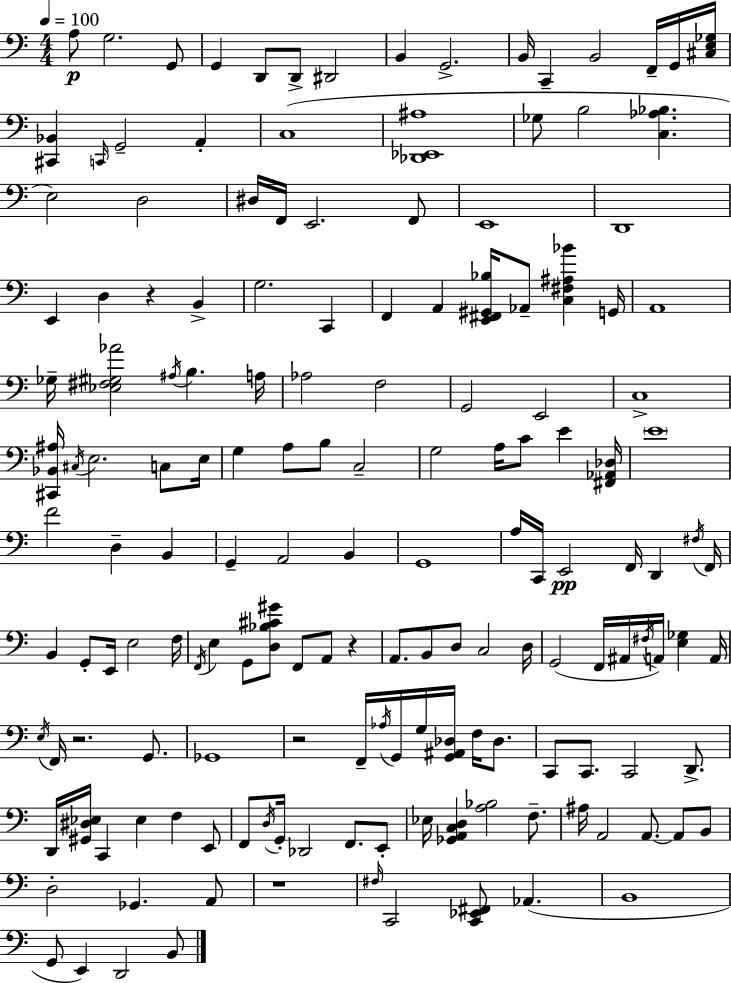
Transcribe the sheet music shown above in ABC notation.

X:1
T:
M:4/4
L:1/8
Q:1/4=100
K:C clef=bass
!p!A, G,6 G,, | G,,2 D,, !accent!D,, ^D,,4 | B,,2 !accent!G,,6 | B,,/2 !tenuto!C,,2 B,,4 !tenuto!F,,/2 G,,/2 [^C,E,_G,]/2 |
[^C,,_B,,]2 {=C,,/2} !tenuto!G,,4 .A,,2 | (C,8 | [_D,,_E,,^A,]8 | _G, B,4 [C,_A,_B,]3 |
E,4) D,4 | ^D,/2 F,,/2 E,,6 F,, | E,,8 | D,,8 |
E,,2 D,2 z2 !accent!B,,2 | G,6 C,,2 | F,,2 A,,2 [E,,^F,,^G,,_B,]/2 !tenuto!_A,, [C,^F,^A,_B]2 =G,,/2 | A,,8 |
!tenuto!_G,/2 [_E,^F,^G,_A]4 {/^A,/2} B,3 =A,/2 | _A,4 F,4 | G,,4 E,,4 | !accent!C,8 |
[^C,,_B,,^A,]/2 {/^C,/2} E,6 =C, E,/2 | G,2 A, B, !tenuto!C,4 | G,4 A,/2 C E2 [^F,,_A,,_D,]/2 | E8 |
F4 !tenuto!D,2 B,,2 | !tenuto!G,,2 A,,4 B,,2 | G,,8 | A,/2 C,,/2 !pp!E,,4 F,,/2 D,,2 {/^F,/2} =F,,/2 |
B,,2 .G,, E,,/2 E,4 F,/2 | {/F,,/2} E,2 G,, [D,_B,^C^G] F,, A,, z2 | A,,3/2 B,, D, C,4 D,/2 | (G,,4 F,,/2 ^A,,/2 {/^F,/2} =A,,/2) [E,_G,]2 =A,,/2 |
{/E,/2} F,,/2 z6 G,,3/2 | _G,,8 | z4 !tenuto!F,,/2 {/_A,/2} G,,/2 G,/2 [G,,^A,,_D,]/2 F,/2 _D,3/2 | C,, C,,3/2 C,,4 !accent!D,,3/2 |
D,,/2 [^G,,^D,_E,]/2 C,,2 _E,2 F,2 =E,, | F,, {/D,/2} .G,,/2 _D,,4 F,,3/2 .E,, | _E,/2 [_G,,A,,C,D,]2 [A,_B,]4 !tenuto!F,3/2 | ^A,/2 =A,,4 =A,,3/2- =A,, B,, |
.D,4 _G,,3 A,, | z8 | {^F,/2} C,,4 [C,,_E,,^F,,] (_A,,3 | B,,8 |
G,, E,,2) D,,4 B,, |]